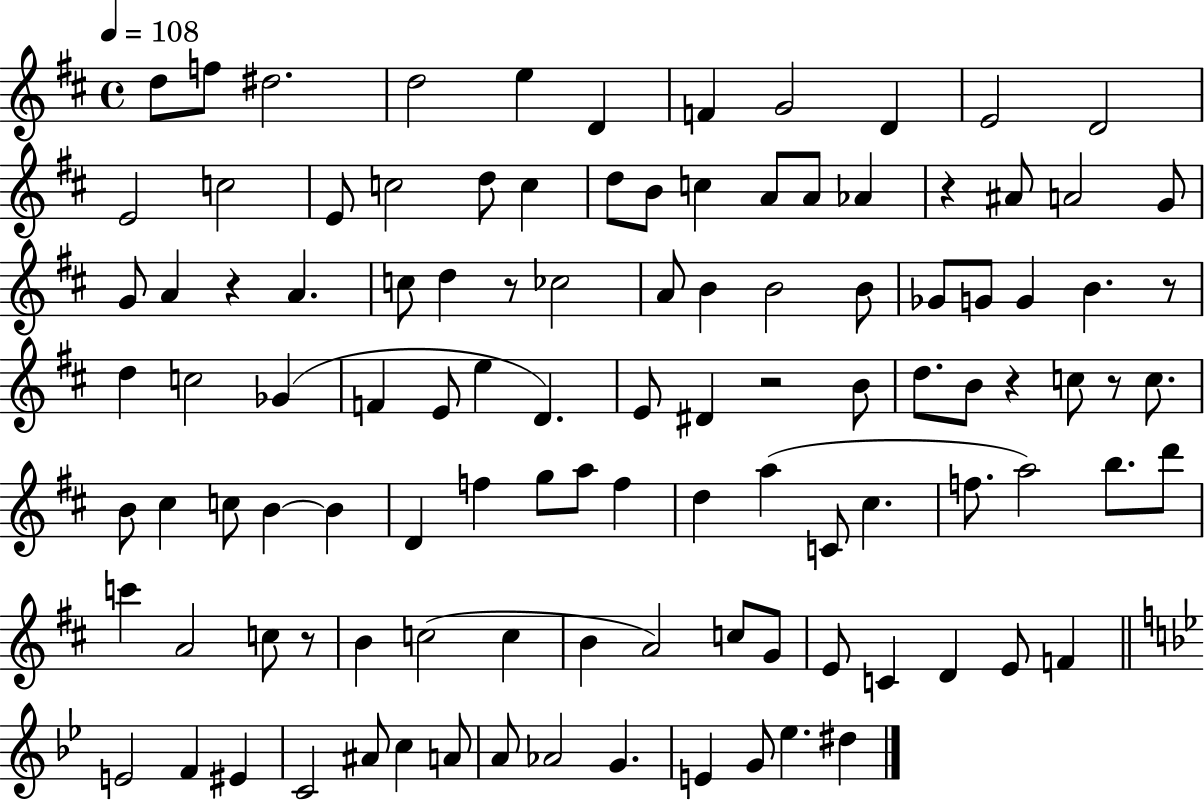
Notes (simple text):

D5/e F5/e D#5/h. D5/h E5/q D4/q F4/q G4/h D4/q E4/h D4/h E4/h C5/h E4/e C5/h D5/e C5/q D5/e B4/e C5/q A4/e A4/e Ab4/q R/q A#4/e A4/h G4/e G4/e A4/q R/q A4/q. C5/e D5/q R/e Cb5/h A4/e B4/q B4/h B4/e Gb4/e G4/e G4/q B4/q. R/e D5/q C5/h Gb4/q F4/q E4/e E5/q D4/q. E4/e D#4/q R/h B4/e D5/e. B4/e R/q C5/e R/e C5/e. B4/e C#5/q C5/e B4/q B4/q D4/q F5/q G5/e A5/e F5/q D5/q A5/q C4/e C#5/q. F5/e. A5/h B5/e. D6/e C6/q A4/h C5/e R/e B4/q C5/h C5/q B4/q A4/h C5/e G4/e E4/e C4/q D4/q E4/e F4/q E4/h F4/q E#4/q C4/h A#4/e C5/q A4/e A4/e Ab4/h G4/q. E4/q G4/e Eb5/q. D#5/q